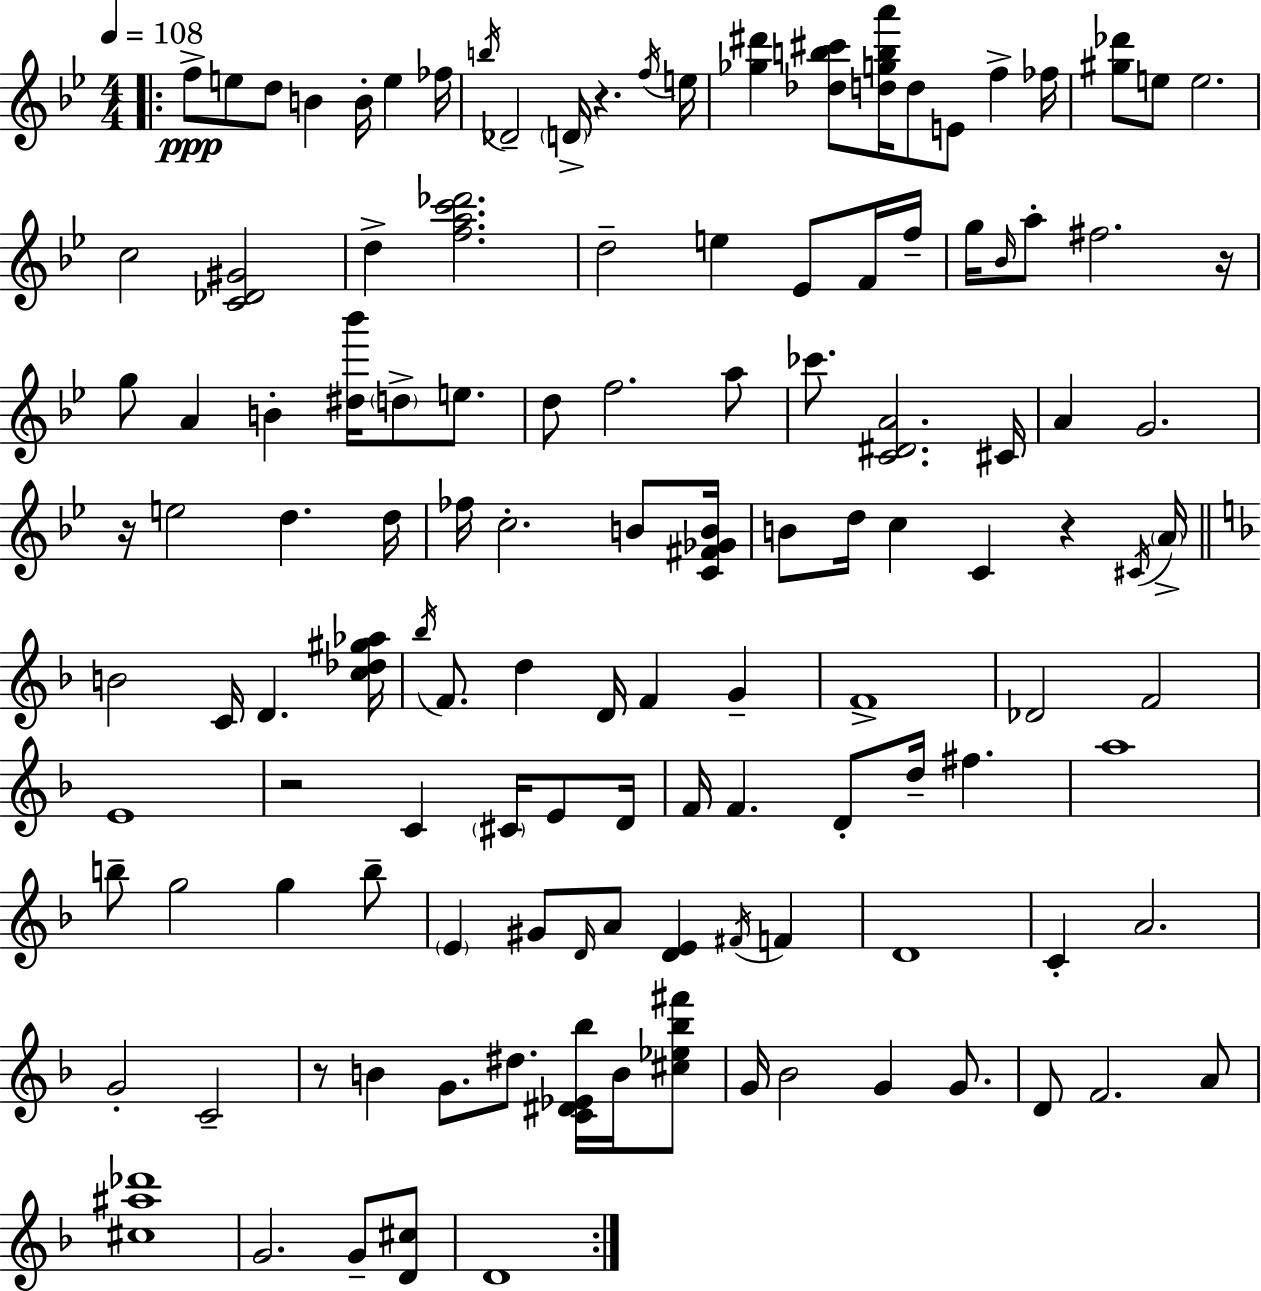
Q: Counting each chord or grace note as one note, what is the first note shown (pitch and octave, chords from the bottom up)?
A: F5